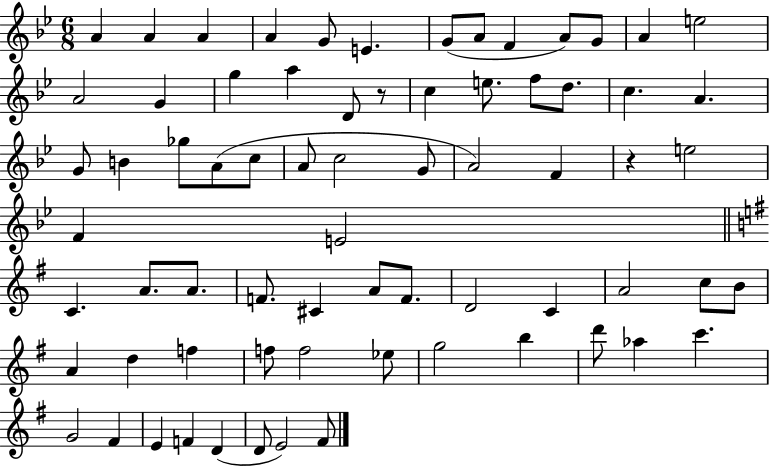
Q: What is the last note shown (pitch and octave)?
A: F#4